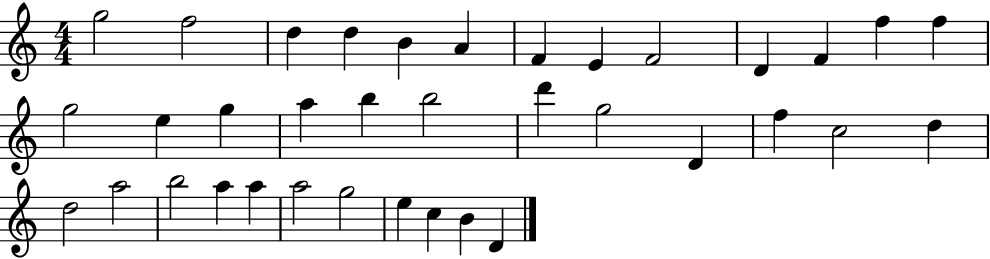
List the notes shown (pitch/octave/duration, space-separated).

G5/h F5/h D5/q D5/q B4/q A4/q F4/q E4/q F4/h D4/q F4/q F5/q F5/q G5/h E5/q G5/q A5/q B5/q B5/h D6/q G5/h D4/q F5/q C5/h D5/q D5/h A5/h B5/h A5/q A5/q A5/h G5/h E5/q C5/q B4/q D4/q